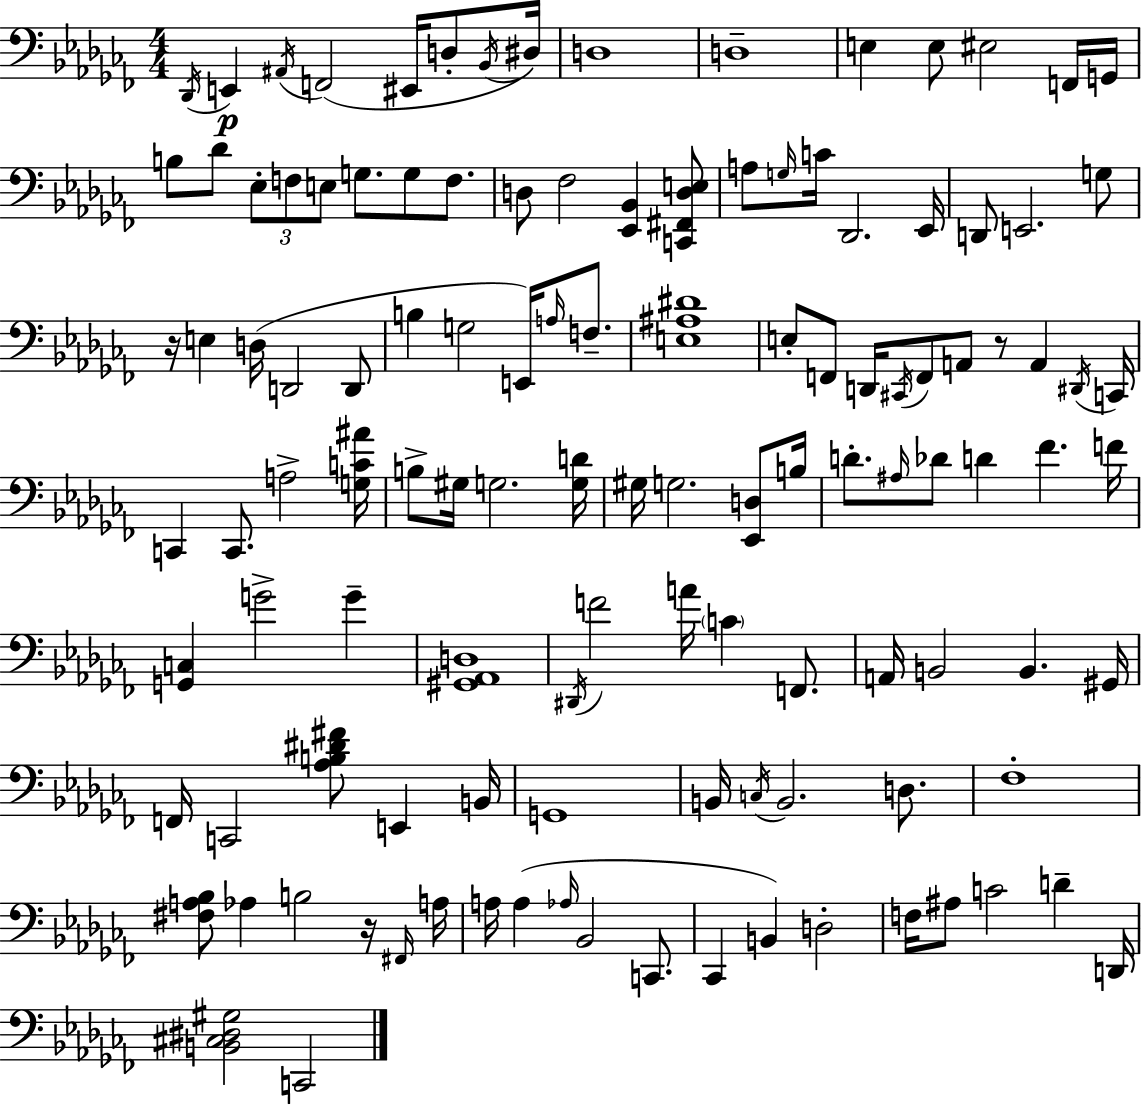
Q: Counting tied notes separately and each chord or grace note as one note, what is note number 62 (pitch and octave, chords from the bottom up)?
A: [G3,D4]